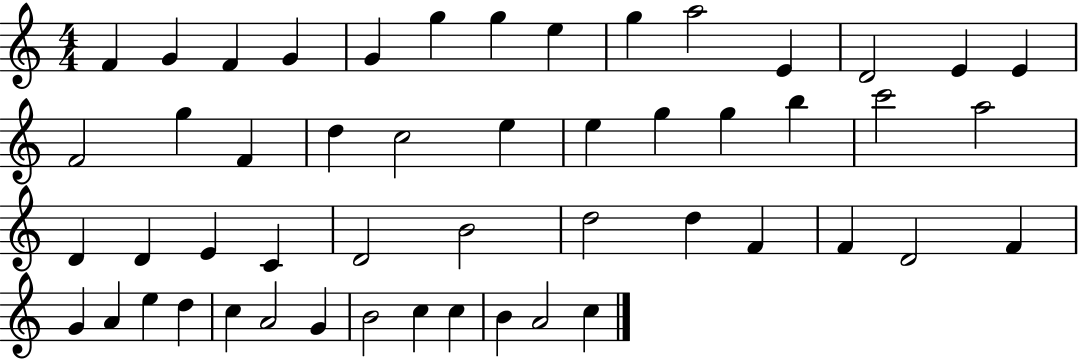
{
  \clef treble
  \numericTimeSignature
  \time 4/4
  \key c \major
  f'4 g'4 f'4 g'4 | g'4 g''4 g''4 e''4 | g''4 a''2 e'4 | d'2 e'4 e'4 | \break f'2 g''4 f'4 | d''4 c''2 e''4 | e''4 g''4 g''4 b''4 | c'''2 a''2 | \break d'4 d'4 e'4 c'4 | d'2 b'2 | d''2 d''4 f'4 | f'4 d'2 f'4 | \break g'4 a'4 e''4 d''4 | c''4 a'2 g'4 | b'2 c''4 c''4 | b'4 a'2 c''4 | \break \bar "|."
}